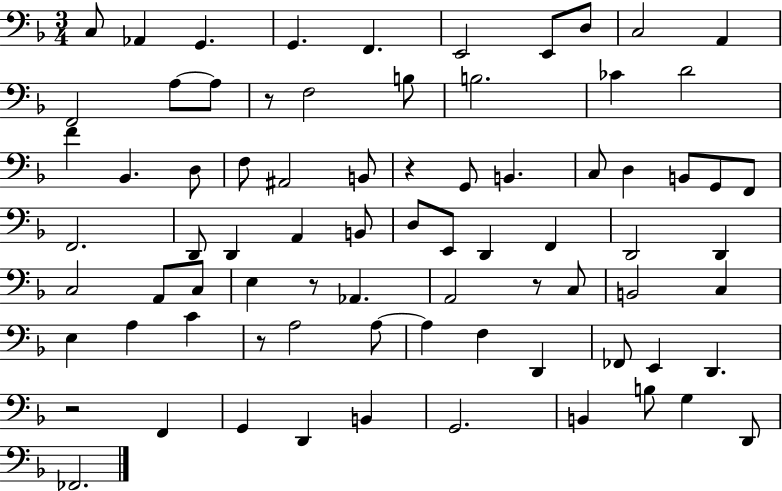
X:1
T:
M:3/4
L:1/8
K:F clef=bass
C, _A,,2 G,,3 | G,,3 F,,3 | E,,4 E,, D, | C,4 A,,2 |
F,,4 A,- A, | z F,4 =B, | =B,6 | _C2 D4 |
F2 B,,3 D, | F, ^A,,4 =B,, | z2 G,, =B,,3 | C, D,2 =B,, G,, F,, |
F,,6 | D,, D,,2 A,,2 =B,, | D, E,, D,,2 F,,2 | D,,4 D,,2 |
C,4 A,, C, | E,2 z _A,,3 | A,,4 z C, | =B,,4 C,2 |
E,2 A,2 C2 | z A,4 A,- | A,2 F,2 D,,2 | _F,, E,,2 D,,3 |
z4 F,,2 | G,,2 D,,2 =B,,2 | G,,6 | =B,,2 =B, G,2 D,, |
_F,,6 |]